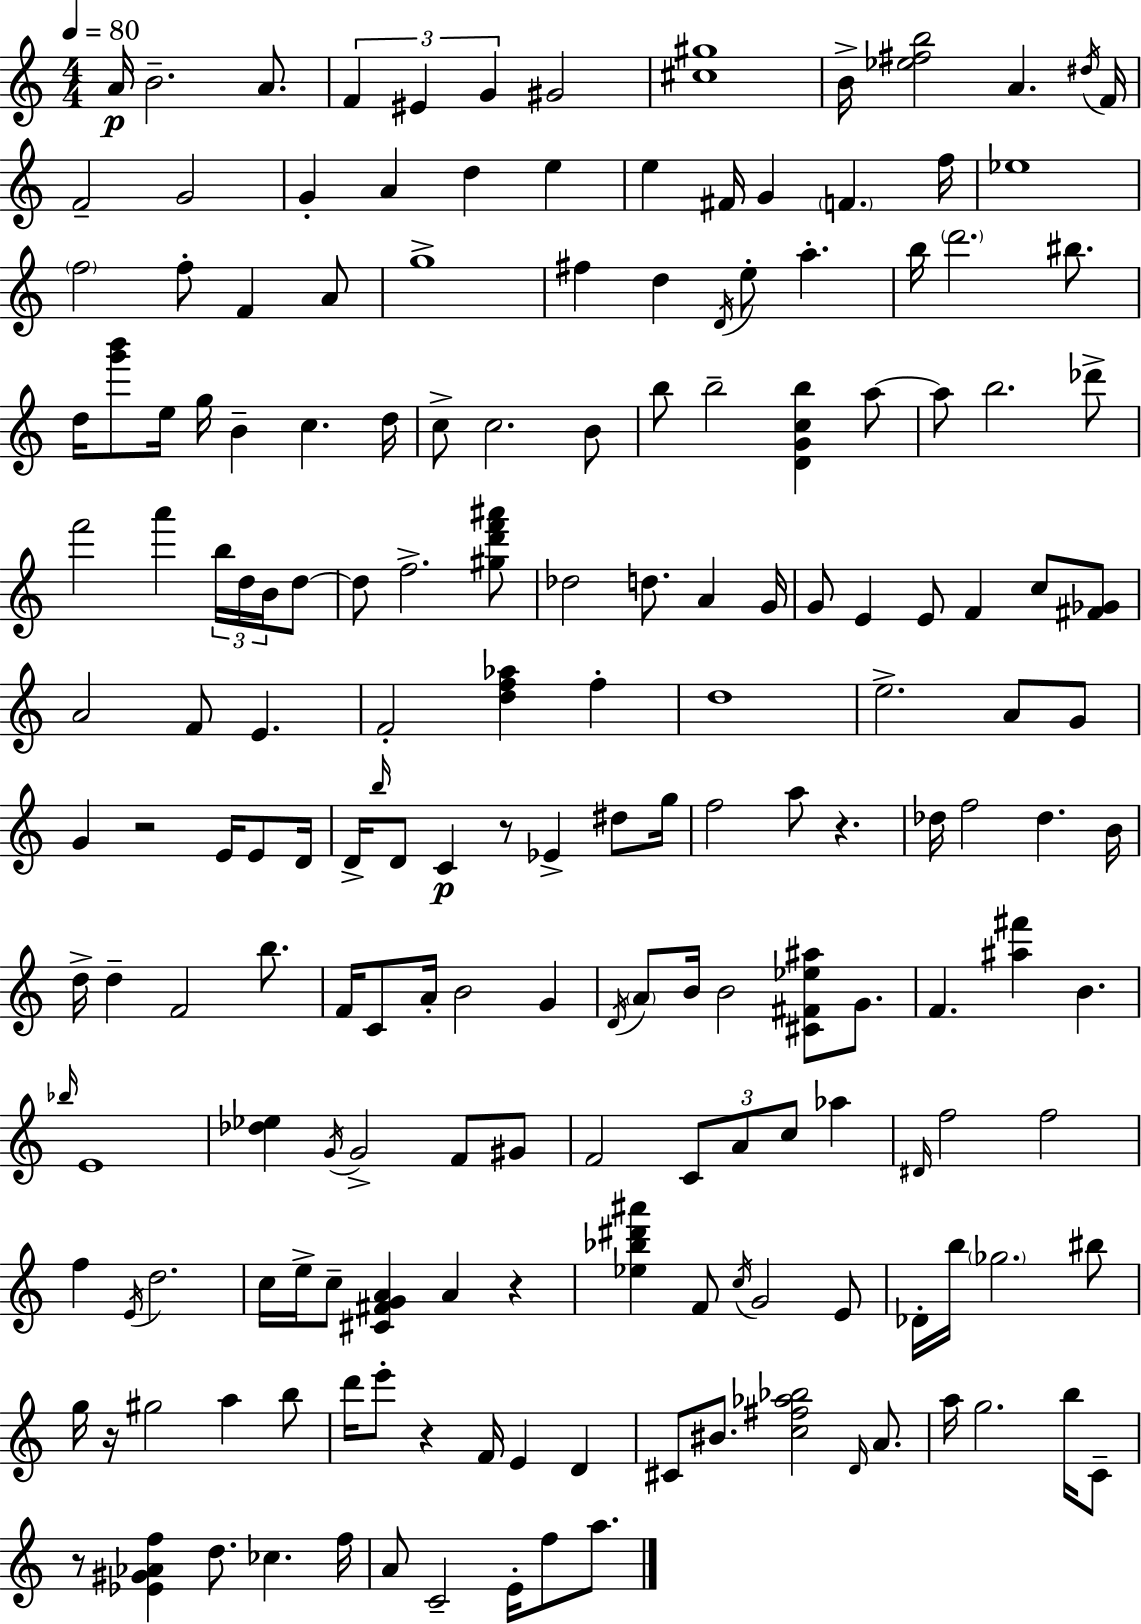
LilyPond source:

{
  \clef treble
  \numericTimeSignature
  \time 4/4
  \key a \minor
  \tempo 4 = 80
  a'16\p b'2.-- a'8. | \tuplet 3/2 { f'4 eis'4 g'4 } gis'2 | <cis'' gis''>1 | b'16-> <ees'' fis'' b''>2 a'4. \acciaccatura { dis''16 } f'16 | \break f'2-- g'2 | g'4-. a'4 d''4 e''4 | e''4 fis'16 g'4 \parenthesize f'4. f''16 | ees''1 | \break \parenthesize f''2 f''8-. f'4 a'8 | g''1-> | fis''4 d''4 \acciaccatura { d'16 } e''8-. a''4.-. | b''16 \parenthesize d'''2. bis''8. | \break d''16 <g''' b'''>8 e''16 g''16 b'4-- c''4. d''16 | c''8-> c''2. b'8 | b''8 b''2-- <d' g' c'' b''>4 a''8~ | a''8 b''2. des'''8-> | \break f'''2 a'''4 \tuplet 3/2 { b''16 d''16 b'16 } d''8~ | d''8 f''2.-> <gis'' d''' f''' ais'''>8 | des''2 d''8. a'4 g'16 | g'8 e'4 e'8 f'4 c''8 <fis' ges'>8 | \break a'2 f'8 e'4. | f'2-. <d'' f'' aes''>4 f''4-. | d''1 | e''2.-> a'8 g'8 | \break g'4 r2 e'16 e'8 d'16 | d'16-> \grace { b''16 } d'8 c'4\p r8 ees'4-> dis''8 g''16 | f''2 a''8 r4. | des''16 f''2 des''4. b'16 | \break d''16-> d''4-- f'2 b''8. | f'16 c'8 a'16-. b'2 g'4 | \acciaccatura { d'16 } \parenthesize a'8 b'16 b'2 <cis' fis' ees'' ais''>8 g'8. | f'4. <ais'' fis'''>4 b'4. | \break \grace { bes''16 } e'1 | <des'' ees''>4 \acciaccatura { g'16 } g'2-> f'8 gis'8 | f'2 \tuplet 3/2 { c'8 a'8 c''8 } aes''4 | \grace { dis'16 } f''2 f''2 | \break f''4 \acciaccatura { e'16 } d''2. | c''16 e''16-> c''8-- <cis' fis' g' a'>4 a'4 r4 | <ees'' bes'' dis''' ais'''>4 f'8 \acciaccatura { c''16 } g'2 e'8 | des'16-. b''16 \parenthesize ges''2. bis''8 | \break g''16 r16 gis''2 a''4 b''8 | d'''16 e'''8-. r4 f'16 e'4 d'4 | cis'8 bis'8. <c'' fis'' aes'' bes''>2 \grace { d'16 } a'8. | a''16 g''2. b''16 c'8-- | \break r8 <ees' gis' aes' f''>4 d''8. ces''4. f''16 | a'8 c'2-- e'16-. f''8 a''8. | \bar "|."
}